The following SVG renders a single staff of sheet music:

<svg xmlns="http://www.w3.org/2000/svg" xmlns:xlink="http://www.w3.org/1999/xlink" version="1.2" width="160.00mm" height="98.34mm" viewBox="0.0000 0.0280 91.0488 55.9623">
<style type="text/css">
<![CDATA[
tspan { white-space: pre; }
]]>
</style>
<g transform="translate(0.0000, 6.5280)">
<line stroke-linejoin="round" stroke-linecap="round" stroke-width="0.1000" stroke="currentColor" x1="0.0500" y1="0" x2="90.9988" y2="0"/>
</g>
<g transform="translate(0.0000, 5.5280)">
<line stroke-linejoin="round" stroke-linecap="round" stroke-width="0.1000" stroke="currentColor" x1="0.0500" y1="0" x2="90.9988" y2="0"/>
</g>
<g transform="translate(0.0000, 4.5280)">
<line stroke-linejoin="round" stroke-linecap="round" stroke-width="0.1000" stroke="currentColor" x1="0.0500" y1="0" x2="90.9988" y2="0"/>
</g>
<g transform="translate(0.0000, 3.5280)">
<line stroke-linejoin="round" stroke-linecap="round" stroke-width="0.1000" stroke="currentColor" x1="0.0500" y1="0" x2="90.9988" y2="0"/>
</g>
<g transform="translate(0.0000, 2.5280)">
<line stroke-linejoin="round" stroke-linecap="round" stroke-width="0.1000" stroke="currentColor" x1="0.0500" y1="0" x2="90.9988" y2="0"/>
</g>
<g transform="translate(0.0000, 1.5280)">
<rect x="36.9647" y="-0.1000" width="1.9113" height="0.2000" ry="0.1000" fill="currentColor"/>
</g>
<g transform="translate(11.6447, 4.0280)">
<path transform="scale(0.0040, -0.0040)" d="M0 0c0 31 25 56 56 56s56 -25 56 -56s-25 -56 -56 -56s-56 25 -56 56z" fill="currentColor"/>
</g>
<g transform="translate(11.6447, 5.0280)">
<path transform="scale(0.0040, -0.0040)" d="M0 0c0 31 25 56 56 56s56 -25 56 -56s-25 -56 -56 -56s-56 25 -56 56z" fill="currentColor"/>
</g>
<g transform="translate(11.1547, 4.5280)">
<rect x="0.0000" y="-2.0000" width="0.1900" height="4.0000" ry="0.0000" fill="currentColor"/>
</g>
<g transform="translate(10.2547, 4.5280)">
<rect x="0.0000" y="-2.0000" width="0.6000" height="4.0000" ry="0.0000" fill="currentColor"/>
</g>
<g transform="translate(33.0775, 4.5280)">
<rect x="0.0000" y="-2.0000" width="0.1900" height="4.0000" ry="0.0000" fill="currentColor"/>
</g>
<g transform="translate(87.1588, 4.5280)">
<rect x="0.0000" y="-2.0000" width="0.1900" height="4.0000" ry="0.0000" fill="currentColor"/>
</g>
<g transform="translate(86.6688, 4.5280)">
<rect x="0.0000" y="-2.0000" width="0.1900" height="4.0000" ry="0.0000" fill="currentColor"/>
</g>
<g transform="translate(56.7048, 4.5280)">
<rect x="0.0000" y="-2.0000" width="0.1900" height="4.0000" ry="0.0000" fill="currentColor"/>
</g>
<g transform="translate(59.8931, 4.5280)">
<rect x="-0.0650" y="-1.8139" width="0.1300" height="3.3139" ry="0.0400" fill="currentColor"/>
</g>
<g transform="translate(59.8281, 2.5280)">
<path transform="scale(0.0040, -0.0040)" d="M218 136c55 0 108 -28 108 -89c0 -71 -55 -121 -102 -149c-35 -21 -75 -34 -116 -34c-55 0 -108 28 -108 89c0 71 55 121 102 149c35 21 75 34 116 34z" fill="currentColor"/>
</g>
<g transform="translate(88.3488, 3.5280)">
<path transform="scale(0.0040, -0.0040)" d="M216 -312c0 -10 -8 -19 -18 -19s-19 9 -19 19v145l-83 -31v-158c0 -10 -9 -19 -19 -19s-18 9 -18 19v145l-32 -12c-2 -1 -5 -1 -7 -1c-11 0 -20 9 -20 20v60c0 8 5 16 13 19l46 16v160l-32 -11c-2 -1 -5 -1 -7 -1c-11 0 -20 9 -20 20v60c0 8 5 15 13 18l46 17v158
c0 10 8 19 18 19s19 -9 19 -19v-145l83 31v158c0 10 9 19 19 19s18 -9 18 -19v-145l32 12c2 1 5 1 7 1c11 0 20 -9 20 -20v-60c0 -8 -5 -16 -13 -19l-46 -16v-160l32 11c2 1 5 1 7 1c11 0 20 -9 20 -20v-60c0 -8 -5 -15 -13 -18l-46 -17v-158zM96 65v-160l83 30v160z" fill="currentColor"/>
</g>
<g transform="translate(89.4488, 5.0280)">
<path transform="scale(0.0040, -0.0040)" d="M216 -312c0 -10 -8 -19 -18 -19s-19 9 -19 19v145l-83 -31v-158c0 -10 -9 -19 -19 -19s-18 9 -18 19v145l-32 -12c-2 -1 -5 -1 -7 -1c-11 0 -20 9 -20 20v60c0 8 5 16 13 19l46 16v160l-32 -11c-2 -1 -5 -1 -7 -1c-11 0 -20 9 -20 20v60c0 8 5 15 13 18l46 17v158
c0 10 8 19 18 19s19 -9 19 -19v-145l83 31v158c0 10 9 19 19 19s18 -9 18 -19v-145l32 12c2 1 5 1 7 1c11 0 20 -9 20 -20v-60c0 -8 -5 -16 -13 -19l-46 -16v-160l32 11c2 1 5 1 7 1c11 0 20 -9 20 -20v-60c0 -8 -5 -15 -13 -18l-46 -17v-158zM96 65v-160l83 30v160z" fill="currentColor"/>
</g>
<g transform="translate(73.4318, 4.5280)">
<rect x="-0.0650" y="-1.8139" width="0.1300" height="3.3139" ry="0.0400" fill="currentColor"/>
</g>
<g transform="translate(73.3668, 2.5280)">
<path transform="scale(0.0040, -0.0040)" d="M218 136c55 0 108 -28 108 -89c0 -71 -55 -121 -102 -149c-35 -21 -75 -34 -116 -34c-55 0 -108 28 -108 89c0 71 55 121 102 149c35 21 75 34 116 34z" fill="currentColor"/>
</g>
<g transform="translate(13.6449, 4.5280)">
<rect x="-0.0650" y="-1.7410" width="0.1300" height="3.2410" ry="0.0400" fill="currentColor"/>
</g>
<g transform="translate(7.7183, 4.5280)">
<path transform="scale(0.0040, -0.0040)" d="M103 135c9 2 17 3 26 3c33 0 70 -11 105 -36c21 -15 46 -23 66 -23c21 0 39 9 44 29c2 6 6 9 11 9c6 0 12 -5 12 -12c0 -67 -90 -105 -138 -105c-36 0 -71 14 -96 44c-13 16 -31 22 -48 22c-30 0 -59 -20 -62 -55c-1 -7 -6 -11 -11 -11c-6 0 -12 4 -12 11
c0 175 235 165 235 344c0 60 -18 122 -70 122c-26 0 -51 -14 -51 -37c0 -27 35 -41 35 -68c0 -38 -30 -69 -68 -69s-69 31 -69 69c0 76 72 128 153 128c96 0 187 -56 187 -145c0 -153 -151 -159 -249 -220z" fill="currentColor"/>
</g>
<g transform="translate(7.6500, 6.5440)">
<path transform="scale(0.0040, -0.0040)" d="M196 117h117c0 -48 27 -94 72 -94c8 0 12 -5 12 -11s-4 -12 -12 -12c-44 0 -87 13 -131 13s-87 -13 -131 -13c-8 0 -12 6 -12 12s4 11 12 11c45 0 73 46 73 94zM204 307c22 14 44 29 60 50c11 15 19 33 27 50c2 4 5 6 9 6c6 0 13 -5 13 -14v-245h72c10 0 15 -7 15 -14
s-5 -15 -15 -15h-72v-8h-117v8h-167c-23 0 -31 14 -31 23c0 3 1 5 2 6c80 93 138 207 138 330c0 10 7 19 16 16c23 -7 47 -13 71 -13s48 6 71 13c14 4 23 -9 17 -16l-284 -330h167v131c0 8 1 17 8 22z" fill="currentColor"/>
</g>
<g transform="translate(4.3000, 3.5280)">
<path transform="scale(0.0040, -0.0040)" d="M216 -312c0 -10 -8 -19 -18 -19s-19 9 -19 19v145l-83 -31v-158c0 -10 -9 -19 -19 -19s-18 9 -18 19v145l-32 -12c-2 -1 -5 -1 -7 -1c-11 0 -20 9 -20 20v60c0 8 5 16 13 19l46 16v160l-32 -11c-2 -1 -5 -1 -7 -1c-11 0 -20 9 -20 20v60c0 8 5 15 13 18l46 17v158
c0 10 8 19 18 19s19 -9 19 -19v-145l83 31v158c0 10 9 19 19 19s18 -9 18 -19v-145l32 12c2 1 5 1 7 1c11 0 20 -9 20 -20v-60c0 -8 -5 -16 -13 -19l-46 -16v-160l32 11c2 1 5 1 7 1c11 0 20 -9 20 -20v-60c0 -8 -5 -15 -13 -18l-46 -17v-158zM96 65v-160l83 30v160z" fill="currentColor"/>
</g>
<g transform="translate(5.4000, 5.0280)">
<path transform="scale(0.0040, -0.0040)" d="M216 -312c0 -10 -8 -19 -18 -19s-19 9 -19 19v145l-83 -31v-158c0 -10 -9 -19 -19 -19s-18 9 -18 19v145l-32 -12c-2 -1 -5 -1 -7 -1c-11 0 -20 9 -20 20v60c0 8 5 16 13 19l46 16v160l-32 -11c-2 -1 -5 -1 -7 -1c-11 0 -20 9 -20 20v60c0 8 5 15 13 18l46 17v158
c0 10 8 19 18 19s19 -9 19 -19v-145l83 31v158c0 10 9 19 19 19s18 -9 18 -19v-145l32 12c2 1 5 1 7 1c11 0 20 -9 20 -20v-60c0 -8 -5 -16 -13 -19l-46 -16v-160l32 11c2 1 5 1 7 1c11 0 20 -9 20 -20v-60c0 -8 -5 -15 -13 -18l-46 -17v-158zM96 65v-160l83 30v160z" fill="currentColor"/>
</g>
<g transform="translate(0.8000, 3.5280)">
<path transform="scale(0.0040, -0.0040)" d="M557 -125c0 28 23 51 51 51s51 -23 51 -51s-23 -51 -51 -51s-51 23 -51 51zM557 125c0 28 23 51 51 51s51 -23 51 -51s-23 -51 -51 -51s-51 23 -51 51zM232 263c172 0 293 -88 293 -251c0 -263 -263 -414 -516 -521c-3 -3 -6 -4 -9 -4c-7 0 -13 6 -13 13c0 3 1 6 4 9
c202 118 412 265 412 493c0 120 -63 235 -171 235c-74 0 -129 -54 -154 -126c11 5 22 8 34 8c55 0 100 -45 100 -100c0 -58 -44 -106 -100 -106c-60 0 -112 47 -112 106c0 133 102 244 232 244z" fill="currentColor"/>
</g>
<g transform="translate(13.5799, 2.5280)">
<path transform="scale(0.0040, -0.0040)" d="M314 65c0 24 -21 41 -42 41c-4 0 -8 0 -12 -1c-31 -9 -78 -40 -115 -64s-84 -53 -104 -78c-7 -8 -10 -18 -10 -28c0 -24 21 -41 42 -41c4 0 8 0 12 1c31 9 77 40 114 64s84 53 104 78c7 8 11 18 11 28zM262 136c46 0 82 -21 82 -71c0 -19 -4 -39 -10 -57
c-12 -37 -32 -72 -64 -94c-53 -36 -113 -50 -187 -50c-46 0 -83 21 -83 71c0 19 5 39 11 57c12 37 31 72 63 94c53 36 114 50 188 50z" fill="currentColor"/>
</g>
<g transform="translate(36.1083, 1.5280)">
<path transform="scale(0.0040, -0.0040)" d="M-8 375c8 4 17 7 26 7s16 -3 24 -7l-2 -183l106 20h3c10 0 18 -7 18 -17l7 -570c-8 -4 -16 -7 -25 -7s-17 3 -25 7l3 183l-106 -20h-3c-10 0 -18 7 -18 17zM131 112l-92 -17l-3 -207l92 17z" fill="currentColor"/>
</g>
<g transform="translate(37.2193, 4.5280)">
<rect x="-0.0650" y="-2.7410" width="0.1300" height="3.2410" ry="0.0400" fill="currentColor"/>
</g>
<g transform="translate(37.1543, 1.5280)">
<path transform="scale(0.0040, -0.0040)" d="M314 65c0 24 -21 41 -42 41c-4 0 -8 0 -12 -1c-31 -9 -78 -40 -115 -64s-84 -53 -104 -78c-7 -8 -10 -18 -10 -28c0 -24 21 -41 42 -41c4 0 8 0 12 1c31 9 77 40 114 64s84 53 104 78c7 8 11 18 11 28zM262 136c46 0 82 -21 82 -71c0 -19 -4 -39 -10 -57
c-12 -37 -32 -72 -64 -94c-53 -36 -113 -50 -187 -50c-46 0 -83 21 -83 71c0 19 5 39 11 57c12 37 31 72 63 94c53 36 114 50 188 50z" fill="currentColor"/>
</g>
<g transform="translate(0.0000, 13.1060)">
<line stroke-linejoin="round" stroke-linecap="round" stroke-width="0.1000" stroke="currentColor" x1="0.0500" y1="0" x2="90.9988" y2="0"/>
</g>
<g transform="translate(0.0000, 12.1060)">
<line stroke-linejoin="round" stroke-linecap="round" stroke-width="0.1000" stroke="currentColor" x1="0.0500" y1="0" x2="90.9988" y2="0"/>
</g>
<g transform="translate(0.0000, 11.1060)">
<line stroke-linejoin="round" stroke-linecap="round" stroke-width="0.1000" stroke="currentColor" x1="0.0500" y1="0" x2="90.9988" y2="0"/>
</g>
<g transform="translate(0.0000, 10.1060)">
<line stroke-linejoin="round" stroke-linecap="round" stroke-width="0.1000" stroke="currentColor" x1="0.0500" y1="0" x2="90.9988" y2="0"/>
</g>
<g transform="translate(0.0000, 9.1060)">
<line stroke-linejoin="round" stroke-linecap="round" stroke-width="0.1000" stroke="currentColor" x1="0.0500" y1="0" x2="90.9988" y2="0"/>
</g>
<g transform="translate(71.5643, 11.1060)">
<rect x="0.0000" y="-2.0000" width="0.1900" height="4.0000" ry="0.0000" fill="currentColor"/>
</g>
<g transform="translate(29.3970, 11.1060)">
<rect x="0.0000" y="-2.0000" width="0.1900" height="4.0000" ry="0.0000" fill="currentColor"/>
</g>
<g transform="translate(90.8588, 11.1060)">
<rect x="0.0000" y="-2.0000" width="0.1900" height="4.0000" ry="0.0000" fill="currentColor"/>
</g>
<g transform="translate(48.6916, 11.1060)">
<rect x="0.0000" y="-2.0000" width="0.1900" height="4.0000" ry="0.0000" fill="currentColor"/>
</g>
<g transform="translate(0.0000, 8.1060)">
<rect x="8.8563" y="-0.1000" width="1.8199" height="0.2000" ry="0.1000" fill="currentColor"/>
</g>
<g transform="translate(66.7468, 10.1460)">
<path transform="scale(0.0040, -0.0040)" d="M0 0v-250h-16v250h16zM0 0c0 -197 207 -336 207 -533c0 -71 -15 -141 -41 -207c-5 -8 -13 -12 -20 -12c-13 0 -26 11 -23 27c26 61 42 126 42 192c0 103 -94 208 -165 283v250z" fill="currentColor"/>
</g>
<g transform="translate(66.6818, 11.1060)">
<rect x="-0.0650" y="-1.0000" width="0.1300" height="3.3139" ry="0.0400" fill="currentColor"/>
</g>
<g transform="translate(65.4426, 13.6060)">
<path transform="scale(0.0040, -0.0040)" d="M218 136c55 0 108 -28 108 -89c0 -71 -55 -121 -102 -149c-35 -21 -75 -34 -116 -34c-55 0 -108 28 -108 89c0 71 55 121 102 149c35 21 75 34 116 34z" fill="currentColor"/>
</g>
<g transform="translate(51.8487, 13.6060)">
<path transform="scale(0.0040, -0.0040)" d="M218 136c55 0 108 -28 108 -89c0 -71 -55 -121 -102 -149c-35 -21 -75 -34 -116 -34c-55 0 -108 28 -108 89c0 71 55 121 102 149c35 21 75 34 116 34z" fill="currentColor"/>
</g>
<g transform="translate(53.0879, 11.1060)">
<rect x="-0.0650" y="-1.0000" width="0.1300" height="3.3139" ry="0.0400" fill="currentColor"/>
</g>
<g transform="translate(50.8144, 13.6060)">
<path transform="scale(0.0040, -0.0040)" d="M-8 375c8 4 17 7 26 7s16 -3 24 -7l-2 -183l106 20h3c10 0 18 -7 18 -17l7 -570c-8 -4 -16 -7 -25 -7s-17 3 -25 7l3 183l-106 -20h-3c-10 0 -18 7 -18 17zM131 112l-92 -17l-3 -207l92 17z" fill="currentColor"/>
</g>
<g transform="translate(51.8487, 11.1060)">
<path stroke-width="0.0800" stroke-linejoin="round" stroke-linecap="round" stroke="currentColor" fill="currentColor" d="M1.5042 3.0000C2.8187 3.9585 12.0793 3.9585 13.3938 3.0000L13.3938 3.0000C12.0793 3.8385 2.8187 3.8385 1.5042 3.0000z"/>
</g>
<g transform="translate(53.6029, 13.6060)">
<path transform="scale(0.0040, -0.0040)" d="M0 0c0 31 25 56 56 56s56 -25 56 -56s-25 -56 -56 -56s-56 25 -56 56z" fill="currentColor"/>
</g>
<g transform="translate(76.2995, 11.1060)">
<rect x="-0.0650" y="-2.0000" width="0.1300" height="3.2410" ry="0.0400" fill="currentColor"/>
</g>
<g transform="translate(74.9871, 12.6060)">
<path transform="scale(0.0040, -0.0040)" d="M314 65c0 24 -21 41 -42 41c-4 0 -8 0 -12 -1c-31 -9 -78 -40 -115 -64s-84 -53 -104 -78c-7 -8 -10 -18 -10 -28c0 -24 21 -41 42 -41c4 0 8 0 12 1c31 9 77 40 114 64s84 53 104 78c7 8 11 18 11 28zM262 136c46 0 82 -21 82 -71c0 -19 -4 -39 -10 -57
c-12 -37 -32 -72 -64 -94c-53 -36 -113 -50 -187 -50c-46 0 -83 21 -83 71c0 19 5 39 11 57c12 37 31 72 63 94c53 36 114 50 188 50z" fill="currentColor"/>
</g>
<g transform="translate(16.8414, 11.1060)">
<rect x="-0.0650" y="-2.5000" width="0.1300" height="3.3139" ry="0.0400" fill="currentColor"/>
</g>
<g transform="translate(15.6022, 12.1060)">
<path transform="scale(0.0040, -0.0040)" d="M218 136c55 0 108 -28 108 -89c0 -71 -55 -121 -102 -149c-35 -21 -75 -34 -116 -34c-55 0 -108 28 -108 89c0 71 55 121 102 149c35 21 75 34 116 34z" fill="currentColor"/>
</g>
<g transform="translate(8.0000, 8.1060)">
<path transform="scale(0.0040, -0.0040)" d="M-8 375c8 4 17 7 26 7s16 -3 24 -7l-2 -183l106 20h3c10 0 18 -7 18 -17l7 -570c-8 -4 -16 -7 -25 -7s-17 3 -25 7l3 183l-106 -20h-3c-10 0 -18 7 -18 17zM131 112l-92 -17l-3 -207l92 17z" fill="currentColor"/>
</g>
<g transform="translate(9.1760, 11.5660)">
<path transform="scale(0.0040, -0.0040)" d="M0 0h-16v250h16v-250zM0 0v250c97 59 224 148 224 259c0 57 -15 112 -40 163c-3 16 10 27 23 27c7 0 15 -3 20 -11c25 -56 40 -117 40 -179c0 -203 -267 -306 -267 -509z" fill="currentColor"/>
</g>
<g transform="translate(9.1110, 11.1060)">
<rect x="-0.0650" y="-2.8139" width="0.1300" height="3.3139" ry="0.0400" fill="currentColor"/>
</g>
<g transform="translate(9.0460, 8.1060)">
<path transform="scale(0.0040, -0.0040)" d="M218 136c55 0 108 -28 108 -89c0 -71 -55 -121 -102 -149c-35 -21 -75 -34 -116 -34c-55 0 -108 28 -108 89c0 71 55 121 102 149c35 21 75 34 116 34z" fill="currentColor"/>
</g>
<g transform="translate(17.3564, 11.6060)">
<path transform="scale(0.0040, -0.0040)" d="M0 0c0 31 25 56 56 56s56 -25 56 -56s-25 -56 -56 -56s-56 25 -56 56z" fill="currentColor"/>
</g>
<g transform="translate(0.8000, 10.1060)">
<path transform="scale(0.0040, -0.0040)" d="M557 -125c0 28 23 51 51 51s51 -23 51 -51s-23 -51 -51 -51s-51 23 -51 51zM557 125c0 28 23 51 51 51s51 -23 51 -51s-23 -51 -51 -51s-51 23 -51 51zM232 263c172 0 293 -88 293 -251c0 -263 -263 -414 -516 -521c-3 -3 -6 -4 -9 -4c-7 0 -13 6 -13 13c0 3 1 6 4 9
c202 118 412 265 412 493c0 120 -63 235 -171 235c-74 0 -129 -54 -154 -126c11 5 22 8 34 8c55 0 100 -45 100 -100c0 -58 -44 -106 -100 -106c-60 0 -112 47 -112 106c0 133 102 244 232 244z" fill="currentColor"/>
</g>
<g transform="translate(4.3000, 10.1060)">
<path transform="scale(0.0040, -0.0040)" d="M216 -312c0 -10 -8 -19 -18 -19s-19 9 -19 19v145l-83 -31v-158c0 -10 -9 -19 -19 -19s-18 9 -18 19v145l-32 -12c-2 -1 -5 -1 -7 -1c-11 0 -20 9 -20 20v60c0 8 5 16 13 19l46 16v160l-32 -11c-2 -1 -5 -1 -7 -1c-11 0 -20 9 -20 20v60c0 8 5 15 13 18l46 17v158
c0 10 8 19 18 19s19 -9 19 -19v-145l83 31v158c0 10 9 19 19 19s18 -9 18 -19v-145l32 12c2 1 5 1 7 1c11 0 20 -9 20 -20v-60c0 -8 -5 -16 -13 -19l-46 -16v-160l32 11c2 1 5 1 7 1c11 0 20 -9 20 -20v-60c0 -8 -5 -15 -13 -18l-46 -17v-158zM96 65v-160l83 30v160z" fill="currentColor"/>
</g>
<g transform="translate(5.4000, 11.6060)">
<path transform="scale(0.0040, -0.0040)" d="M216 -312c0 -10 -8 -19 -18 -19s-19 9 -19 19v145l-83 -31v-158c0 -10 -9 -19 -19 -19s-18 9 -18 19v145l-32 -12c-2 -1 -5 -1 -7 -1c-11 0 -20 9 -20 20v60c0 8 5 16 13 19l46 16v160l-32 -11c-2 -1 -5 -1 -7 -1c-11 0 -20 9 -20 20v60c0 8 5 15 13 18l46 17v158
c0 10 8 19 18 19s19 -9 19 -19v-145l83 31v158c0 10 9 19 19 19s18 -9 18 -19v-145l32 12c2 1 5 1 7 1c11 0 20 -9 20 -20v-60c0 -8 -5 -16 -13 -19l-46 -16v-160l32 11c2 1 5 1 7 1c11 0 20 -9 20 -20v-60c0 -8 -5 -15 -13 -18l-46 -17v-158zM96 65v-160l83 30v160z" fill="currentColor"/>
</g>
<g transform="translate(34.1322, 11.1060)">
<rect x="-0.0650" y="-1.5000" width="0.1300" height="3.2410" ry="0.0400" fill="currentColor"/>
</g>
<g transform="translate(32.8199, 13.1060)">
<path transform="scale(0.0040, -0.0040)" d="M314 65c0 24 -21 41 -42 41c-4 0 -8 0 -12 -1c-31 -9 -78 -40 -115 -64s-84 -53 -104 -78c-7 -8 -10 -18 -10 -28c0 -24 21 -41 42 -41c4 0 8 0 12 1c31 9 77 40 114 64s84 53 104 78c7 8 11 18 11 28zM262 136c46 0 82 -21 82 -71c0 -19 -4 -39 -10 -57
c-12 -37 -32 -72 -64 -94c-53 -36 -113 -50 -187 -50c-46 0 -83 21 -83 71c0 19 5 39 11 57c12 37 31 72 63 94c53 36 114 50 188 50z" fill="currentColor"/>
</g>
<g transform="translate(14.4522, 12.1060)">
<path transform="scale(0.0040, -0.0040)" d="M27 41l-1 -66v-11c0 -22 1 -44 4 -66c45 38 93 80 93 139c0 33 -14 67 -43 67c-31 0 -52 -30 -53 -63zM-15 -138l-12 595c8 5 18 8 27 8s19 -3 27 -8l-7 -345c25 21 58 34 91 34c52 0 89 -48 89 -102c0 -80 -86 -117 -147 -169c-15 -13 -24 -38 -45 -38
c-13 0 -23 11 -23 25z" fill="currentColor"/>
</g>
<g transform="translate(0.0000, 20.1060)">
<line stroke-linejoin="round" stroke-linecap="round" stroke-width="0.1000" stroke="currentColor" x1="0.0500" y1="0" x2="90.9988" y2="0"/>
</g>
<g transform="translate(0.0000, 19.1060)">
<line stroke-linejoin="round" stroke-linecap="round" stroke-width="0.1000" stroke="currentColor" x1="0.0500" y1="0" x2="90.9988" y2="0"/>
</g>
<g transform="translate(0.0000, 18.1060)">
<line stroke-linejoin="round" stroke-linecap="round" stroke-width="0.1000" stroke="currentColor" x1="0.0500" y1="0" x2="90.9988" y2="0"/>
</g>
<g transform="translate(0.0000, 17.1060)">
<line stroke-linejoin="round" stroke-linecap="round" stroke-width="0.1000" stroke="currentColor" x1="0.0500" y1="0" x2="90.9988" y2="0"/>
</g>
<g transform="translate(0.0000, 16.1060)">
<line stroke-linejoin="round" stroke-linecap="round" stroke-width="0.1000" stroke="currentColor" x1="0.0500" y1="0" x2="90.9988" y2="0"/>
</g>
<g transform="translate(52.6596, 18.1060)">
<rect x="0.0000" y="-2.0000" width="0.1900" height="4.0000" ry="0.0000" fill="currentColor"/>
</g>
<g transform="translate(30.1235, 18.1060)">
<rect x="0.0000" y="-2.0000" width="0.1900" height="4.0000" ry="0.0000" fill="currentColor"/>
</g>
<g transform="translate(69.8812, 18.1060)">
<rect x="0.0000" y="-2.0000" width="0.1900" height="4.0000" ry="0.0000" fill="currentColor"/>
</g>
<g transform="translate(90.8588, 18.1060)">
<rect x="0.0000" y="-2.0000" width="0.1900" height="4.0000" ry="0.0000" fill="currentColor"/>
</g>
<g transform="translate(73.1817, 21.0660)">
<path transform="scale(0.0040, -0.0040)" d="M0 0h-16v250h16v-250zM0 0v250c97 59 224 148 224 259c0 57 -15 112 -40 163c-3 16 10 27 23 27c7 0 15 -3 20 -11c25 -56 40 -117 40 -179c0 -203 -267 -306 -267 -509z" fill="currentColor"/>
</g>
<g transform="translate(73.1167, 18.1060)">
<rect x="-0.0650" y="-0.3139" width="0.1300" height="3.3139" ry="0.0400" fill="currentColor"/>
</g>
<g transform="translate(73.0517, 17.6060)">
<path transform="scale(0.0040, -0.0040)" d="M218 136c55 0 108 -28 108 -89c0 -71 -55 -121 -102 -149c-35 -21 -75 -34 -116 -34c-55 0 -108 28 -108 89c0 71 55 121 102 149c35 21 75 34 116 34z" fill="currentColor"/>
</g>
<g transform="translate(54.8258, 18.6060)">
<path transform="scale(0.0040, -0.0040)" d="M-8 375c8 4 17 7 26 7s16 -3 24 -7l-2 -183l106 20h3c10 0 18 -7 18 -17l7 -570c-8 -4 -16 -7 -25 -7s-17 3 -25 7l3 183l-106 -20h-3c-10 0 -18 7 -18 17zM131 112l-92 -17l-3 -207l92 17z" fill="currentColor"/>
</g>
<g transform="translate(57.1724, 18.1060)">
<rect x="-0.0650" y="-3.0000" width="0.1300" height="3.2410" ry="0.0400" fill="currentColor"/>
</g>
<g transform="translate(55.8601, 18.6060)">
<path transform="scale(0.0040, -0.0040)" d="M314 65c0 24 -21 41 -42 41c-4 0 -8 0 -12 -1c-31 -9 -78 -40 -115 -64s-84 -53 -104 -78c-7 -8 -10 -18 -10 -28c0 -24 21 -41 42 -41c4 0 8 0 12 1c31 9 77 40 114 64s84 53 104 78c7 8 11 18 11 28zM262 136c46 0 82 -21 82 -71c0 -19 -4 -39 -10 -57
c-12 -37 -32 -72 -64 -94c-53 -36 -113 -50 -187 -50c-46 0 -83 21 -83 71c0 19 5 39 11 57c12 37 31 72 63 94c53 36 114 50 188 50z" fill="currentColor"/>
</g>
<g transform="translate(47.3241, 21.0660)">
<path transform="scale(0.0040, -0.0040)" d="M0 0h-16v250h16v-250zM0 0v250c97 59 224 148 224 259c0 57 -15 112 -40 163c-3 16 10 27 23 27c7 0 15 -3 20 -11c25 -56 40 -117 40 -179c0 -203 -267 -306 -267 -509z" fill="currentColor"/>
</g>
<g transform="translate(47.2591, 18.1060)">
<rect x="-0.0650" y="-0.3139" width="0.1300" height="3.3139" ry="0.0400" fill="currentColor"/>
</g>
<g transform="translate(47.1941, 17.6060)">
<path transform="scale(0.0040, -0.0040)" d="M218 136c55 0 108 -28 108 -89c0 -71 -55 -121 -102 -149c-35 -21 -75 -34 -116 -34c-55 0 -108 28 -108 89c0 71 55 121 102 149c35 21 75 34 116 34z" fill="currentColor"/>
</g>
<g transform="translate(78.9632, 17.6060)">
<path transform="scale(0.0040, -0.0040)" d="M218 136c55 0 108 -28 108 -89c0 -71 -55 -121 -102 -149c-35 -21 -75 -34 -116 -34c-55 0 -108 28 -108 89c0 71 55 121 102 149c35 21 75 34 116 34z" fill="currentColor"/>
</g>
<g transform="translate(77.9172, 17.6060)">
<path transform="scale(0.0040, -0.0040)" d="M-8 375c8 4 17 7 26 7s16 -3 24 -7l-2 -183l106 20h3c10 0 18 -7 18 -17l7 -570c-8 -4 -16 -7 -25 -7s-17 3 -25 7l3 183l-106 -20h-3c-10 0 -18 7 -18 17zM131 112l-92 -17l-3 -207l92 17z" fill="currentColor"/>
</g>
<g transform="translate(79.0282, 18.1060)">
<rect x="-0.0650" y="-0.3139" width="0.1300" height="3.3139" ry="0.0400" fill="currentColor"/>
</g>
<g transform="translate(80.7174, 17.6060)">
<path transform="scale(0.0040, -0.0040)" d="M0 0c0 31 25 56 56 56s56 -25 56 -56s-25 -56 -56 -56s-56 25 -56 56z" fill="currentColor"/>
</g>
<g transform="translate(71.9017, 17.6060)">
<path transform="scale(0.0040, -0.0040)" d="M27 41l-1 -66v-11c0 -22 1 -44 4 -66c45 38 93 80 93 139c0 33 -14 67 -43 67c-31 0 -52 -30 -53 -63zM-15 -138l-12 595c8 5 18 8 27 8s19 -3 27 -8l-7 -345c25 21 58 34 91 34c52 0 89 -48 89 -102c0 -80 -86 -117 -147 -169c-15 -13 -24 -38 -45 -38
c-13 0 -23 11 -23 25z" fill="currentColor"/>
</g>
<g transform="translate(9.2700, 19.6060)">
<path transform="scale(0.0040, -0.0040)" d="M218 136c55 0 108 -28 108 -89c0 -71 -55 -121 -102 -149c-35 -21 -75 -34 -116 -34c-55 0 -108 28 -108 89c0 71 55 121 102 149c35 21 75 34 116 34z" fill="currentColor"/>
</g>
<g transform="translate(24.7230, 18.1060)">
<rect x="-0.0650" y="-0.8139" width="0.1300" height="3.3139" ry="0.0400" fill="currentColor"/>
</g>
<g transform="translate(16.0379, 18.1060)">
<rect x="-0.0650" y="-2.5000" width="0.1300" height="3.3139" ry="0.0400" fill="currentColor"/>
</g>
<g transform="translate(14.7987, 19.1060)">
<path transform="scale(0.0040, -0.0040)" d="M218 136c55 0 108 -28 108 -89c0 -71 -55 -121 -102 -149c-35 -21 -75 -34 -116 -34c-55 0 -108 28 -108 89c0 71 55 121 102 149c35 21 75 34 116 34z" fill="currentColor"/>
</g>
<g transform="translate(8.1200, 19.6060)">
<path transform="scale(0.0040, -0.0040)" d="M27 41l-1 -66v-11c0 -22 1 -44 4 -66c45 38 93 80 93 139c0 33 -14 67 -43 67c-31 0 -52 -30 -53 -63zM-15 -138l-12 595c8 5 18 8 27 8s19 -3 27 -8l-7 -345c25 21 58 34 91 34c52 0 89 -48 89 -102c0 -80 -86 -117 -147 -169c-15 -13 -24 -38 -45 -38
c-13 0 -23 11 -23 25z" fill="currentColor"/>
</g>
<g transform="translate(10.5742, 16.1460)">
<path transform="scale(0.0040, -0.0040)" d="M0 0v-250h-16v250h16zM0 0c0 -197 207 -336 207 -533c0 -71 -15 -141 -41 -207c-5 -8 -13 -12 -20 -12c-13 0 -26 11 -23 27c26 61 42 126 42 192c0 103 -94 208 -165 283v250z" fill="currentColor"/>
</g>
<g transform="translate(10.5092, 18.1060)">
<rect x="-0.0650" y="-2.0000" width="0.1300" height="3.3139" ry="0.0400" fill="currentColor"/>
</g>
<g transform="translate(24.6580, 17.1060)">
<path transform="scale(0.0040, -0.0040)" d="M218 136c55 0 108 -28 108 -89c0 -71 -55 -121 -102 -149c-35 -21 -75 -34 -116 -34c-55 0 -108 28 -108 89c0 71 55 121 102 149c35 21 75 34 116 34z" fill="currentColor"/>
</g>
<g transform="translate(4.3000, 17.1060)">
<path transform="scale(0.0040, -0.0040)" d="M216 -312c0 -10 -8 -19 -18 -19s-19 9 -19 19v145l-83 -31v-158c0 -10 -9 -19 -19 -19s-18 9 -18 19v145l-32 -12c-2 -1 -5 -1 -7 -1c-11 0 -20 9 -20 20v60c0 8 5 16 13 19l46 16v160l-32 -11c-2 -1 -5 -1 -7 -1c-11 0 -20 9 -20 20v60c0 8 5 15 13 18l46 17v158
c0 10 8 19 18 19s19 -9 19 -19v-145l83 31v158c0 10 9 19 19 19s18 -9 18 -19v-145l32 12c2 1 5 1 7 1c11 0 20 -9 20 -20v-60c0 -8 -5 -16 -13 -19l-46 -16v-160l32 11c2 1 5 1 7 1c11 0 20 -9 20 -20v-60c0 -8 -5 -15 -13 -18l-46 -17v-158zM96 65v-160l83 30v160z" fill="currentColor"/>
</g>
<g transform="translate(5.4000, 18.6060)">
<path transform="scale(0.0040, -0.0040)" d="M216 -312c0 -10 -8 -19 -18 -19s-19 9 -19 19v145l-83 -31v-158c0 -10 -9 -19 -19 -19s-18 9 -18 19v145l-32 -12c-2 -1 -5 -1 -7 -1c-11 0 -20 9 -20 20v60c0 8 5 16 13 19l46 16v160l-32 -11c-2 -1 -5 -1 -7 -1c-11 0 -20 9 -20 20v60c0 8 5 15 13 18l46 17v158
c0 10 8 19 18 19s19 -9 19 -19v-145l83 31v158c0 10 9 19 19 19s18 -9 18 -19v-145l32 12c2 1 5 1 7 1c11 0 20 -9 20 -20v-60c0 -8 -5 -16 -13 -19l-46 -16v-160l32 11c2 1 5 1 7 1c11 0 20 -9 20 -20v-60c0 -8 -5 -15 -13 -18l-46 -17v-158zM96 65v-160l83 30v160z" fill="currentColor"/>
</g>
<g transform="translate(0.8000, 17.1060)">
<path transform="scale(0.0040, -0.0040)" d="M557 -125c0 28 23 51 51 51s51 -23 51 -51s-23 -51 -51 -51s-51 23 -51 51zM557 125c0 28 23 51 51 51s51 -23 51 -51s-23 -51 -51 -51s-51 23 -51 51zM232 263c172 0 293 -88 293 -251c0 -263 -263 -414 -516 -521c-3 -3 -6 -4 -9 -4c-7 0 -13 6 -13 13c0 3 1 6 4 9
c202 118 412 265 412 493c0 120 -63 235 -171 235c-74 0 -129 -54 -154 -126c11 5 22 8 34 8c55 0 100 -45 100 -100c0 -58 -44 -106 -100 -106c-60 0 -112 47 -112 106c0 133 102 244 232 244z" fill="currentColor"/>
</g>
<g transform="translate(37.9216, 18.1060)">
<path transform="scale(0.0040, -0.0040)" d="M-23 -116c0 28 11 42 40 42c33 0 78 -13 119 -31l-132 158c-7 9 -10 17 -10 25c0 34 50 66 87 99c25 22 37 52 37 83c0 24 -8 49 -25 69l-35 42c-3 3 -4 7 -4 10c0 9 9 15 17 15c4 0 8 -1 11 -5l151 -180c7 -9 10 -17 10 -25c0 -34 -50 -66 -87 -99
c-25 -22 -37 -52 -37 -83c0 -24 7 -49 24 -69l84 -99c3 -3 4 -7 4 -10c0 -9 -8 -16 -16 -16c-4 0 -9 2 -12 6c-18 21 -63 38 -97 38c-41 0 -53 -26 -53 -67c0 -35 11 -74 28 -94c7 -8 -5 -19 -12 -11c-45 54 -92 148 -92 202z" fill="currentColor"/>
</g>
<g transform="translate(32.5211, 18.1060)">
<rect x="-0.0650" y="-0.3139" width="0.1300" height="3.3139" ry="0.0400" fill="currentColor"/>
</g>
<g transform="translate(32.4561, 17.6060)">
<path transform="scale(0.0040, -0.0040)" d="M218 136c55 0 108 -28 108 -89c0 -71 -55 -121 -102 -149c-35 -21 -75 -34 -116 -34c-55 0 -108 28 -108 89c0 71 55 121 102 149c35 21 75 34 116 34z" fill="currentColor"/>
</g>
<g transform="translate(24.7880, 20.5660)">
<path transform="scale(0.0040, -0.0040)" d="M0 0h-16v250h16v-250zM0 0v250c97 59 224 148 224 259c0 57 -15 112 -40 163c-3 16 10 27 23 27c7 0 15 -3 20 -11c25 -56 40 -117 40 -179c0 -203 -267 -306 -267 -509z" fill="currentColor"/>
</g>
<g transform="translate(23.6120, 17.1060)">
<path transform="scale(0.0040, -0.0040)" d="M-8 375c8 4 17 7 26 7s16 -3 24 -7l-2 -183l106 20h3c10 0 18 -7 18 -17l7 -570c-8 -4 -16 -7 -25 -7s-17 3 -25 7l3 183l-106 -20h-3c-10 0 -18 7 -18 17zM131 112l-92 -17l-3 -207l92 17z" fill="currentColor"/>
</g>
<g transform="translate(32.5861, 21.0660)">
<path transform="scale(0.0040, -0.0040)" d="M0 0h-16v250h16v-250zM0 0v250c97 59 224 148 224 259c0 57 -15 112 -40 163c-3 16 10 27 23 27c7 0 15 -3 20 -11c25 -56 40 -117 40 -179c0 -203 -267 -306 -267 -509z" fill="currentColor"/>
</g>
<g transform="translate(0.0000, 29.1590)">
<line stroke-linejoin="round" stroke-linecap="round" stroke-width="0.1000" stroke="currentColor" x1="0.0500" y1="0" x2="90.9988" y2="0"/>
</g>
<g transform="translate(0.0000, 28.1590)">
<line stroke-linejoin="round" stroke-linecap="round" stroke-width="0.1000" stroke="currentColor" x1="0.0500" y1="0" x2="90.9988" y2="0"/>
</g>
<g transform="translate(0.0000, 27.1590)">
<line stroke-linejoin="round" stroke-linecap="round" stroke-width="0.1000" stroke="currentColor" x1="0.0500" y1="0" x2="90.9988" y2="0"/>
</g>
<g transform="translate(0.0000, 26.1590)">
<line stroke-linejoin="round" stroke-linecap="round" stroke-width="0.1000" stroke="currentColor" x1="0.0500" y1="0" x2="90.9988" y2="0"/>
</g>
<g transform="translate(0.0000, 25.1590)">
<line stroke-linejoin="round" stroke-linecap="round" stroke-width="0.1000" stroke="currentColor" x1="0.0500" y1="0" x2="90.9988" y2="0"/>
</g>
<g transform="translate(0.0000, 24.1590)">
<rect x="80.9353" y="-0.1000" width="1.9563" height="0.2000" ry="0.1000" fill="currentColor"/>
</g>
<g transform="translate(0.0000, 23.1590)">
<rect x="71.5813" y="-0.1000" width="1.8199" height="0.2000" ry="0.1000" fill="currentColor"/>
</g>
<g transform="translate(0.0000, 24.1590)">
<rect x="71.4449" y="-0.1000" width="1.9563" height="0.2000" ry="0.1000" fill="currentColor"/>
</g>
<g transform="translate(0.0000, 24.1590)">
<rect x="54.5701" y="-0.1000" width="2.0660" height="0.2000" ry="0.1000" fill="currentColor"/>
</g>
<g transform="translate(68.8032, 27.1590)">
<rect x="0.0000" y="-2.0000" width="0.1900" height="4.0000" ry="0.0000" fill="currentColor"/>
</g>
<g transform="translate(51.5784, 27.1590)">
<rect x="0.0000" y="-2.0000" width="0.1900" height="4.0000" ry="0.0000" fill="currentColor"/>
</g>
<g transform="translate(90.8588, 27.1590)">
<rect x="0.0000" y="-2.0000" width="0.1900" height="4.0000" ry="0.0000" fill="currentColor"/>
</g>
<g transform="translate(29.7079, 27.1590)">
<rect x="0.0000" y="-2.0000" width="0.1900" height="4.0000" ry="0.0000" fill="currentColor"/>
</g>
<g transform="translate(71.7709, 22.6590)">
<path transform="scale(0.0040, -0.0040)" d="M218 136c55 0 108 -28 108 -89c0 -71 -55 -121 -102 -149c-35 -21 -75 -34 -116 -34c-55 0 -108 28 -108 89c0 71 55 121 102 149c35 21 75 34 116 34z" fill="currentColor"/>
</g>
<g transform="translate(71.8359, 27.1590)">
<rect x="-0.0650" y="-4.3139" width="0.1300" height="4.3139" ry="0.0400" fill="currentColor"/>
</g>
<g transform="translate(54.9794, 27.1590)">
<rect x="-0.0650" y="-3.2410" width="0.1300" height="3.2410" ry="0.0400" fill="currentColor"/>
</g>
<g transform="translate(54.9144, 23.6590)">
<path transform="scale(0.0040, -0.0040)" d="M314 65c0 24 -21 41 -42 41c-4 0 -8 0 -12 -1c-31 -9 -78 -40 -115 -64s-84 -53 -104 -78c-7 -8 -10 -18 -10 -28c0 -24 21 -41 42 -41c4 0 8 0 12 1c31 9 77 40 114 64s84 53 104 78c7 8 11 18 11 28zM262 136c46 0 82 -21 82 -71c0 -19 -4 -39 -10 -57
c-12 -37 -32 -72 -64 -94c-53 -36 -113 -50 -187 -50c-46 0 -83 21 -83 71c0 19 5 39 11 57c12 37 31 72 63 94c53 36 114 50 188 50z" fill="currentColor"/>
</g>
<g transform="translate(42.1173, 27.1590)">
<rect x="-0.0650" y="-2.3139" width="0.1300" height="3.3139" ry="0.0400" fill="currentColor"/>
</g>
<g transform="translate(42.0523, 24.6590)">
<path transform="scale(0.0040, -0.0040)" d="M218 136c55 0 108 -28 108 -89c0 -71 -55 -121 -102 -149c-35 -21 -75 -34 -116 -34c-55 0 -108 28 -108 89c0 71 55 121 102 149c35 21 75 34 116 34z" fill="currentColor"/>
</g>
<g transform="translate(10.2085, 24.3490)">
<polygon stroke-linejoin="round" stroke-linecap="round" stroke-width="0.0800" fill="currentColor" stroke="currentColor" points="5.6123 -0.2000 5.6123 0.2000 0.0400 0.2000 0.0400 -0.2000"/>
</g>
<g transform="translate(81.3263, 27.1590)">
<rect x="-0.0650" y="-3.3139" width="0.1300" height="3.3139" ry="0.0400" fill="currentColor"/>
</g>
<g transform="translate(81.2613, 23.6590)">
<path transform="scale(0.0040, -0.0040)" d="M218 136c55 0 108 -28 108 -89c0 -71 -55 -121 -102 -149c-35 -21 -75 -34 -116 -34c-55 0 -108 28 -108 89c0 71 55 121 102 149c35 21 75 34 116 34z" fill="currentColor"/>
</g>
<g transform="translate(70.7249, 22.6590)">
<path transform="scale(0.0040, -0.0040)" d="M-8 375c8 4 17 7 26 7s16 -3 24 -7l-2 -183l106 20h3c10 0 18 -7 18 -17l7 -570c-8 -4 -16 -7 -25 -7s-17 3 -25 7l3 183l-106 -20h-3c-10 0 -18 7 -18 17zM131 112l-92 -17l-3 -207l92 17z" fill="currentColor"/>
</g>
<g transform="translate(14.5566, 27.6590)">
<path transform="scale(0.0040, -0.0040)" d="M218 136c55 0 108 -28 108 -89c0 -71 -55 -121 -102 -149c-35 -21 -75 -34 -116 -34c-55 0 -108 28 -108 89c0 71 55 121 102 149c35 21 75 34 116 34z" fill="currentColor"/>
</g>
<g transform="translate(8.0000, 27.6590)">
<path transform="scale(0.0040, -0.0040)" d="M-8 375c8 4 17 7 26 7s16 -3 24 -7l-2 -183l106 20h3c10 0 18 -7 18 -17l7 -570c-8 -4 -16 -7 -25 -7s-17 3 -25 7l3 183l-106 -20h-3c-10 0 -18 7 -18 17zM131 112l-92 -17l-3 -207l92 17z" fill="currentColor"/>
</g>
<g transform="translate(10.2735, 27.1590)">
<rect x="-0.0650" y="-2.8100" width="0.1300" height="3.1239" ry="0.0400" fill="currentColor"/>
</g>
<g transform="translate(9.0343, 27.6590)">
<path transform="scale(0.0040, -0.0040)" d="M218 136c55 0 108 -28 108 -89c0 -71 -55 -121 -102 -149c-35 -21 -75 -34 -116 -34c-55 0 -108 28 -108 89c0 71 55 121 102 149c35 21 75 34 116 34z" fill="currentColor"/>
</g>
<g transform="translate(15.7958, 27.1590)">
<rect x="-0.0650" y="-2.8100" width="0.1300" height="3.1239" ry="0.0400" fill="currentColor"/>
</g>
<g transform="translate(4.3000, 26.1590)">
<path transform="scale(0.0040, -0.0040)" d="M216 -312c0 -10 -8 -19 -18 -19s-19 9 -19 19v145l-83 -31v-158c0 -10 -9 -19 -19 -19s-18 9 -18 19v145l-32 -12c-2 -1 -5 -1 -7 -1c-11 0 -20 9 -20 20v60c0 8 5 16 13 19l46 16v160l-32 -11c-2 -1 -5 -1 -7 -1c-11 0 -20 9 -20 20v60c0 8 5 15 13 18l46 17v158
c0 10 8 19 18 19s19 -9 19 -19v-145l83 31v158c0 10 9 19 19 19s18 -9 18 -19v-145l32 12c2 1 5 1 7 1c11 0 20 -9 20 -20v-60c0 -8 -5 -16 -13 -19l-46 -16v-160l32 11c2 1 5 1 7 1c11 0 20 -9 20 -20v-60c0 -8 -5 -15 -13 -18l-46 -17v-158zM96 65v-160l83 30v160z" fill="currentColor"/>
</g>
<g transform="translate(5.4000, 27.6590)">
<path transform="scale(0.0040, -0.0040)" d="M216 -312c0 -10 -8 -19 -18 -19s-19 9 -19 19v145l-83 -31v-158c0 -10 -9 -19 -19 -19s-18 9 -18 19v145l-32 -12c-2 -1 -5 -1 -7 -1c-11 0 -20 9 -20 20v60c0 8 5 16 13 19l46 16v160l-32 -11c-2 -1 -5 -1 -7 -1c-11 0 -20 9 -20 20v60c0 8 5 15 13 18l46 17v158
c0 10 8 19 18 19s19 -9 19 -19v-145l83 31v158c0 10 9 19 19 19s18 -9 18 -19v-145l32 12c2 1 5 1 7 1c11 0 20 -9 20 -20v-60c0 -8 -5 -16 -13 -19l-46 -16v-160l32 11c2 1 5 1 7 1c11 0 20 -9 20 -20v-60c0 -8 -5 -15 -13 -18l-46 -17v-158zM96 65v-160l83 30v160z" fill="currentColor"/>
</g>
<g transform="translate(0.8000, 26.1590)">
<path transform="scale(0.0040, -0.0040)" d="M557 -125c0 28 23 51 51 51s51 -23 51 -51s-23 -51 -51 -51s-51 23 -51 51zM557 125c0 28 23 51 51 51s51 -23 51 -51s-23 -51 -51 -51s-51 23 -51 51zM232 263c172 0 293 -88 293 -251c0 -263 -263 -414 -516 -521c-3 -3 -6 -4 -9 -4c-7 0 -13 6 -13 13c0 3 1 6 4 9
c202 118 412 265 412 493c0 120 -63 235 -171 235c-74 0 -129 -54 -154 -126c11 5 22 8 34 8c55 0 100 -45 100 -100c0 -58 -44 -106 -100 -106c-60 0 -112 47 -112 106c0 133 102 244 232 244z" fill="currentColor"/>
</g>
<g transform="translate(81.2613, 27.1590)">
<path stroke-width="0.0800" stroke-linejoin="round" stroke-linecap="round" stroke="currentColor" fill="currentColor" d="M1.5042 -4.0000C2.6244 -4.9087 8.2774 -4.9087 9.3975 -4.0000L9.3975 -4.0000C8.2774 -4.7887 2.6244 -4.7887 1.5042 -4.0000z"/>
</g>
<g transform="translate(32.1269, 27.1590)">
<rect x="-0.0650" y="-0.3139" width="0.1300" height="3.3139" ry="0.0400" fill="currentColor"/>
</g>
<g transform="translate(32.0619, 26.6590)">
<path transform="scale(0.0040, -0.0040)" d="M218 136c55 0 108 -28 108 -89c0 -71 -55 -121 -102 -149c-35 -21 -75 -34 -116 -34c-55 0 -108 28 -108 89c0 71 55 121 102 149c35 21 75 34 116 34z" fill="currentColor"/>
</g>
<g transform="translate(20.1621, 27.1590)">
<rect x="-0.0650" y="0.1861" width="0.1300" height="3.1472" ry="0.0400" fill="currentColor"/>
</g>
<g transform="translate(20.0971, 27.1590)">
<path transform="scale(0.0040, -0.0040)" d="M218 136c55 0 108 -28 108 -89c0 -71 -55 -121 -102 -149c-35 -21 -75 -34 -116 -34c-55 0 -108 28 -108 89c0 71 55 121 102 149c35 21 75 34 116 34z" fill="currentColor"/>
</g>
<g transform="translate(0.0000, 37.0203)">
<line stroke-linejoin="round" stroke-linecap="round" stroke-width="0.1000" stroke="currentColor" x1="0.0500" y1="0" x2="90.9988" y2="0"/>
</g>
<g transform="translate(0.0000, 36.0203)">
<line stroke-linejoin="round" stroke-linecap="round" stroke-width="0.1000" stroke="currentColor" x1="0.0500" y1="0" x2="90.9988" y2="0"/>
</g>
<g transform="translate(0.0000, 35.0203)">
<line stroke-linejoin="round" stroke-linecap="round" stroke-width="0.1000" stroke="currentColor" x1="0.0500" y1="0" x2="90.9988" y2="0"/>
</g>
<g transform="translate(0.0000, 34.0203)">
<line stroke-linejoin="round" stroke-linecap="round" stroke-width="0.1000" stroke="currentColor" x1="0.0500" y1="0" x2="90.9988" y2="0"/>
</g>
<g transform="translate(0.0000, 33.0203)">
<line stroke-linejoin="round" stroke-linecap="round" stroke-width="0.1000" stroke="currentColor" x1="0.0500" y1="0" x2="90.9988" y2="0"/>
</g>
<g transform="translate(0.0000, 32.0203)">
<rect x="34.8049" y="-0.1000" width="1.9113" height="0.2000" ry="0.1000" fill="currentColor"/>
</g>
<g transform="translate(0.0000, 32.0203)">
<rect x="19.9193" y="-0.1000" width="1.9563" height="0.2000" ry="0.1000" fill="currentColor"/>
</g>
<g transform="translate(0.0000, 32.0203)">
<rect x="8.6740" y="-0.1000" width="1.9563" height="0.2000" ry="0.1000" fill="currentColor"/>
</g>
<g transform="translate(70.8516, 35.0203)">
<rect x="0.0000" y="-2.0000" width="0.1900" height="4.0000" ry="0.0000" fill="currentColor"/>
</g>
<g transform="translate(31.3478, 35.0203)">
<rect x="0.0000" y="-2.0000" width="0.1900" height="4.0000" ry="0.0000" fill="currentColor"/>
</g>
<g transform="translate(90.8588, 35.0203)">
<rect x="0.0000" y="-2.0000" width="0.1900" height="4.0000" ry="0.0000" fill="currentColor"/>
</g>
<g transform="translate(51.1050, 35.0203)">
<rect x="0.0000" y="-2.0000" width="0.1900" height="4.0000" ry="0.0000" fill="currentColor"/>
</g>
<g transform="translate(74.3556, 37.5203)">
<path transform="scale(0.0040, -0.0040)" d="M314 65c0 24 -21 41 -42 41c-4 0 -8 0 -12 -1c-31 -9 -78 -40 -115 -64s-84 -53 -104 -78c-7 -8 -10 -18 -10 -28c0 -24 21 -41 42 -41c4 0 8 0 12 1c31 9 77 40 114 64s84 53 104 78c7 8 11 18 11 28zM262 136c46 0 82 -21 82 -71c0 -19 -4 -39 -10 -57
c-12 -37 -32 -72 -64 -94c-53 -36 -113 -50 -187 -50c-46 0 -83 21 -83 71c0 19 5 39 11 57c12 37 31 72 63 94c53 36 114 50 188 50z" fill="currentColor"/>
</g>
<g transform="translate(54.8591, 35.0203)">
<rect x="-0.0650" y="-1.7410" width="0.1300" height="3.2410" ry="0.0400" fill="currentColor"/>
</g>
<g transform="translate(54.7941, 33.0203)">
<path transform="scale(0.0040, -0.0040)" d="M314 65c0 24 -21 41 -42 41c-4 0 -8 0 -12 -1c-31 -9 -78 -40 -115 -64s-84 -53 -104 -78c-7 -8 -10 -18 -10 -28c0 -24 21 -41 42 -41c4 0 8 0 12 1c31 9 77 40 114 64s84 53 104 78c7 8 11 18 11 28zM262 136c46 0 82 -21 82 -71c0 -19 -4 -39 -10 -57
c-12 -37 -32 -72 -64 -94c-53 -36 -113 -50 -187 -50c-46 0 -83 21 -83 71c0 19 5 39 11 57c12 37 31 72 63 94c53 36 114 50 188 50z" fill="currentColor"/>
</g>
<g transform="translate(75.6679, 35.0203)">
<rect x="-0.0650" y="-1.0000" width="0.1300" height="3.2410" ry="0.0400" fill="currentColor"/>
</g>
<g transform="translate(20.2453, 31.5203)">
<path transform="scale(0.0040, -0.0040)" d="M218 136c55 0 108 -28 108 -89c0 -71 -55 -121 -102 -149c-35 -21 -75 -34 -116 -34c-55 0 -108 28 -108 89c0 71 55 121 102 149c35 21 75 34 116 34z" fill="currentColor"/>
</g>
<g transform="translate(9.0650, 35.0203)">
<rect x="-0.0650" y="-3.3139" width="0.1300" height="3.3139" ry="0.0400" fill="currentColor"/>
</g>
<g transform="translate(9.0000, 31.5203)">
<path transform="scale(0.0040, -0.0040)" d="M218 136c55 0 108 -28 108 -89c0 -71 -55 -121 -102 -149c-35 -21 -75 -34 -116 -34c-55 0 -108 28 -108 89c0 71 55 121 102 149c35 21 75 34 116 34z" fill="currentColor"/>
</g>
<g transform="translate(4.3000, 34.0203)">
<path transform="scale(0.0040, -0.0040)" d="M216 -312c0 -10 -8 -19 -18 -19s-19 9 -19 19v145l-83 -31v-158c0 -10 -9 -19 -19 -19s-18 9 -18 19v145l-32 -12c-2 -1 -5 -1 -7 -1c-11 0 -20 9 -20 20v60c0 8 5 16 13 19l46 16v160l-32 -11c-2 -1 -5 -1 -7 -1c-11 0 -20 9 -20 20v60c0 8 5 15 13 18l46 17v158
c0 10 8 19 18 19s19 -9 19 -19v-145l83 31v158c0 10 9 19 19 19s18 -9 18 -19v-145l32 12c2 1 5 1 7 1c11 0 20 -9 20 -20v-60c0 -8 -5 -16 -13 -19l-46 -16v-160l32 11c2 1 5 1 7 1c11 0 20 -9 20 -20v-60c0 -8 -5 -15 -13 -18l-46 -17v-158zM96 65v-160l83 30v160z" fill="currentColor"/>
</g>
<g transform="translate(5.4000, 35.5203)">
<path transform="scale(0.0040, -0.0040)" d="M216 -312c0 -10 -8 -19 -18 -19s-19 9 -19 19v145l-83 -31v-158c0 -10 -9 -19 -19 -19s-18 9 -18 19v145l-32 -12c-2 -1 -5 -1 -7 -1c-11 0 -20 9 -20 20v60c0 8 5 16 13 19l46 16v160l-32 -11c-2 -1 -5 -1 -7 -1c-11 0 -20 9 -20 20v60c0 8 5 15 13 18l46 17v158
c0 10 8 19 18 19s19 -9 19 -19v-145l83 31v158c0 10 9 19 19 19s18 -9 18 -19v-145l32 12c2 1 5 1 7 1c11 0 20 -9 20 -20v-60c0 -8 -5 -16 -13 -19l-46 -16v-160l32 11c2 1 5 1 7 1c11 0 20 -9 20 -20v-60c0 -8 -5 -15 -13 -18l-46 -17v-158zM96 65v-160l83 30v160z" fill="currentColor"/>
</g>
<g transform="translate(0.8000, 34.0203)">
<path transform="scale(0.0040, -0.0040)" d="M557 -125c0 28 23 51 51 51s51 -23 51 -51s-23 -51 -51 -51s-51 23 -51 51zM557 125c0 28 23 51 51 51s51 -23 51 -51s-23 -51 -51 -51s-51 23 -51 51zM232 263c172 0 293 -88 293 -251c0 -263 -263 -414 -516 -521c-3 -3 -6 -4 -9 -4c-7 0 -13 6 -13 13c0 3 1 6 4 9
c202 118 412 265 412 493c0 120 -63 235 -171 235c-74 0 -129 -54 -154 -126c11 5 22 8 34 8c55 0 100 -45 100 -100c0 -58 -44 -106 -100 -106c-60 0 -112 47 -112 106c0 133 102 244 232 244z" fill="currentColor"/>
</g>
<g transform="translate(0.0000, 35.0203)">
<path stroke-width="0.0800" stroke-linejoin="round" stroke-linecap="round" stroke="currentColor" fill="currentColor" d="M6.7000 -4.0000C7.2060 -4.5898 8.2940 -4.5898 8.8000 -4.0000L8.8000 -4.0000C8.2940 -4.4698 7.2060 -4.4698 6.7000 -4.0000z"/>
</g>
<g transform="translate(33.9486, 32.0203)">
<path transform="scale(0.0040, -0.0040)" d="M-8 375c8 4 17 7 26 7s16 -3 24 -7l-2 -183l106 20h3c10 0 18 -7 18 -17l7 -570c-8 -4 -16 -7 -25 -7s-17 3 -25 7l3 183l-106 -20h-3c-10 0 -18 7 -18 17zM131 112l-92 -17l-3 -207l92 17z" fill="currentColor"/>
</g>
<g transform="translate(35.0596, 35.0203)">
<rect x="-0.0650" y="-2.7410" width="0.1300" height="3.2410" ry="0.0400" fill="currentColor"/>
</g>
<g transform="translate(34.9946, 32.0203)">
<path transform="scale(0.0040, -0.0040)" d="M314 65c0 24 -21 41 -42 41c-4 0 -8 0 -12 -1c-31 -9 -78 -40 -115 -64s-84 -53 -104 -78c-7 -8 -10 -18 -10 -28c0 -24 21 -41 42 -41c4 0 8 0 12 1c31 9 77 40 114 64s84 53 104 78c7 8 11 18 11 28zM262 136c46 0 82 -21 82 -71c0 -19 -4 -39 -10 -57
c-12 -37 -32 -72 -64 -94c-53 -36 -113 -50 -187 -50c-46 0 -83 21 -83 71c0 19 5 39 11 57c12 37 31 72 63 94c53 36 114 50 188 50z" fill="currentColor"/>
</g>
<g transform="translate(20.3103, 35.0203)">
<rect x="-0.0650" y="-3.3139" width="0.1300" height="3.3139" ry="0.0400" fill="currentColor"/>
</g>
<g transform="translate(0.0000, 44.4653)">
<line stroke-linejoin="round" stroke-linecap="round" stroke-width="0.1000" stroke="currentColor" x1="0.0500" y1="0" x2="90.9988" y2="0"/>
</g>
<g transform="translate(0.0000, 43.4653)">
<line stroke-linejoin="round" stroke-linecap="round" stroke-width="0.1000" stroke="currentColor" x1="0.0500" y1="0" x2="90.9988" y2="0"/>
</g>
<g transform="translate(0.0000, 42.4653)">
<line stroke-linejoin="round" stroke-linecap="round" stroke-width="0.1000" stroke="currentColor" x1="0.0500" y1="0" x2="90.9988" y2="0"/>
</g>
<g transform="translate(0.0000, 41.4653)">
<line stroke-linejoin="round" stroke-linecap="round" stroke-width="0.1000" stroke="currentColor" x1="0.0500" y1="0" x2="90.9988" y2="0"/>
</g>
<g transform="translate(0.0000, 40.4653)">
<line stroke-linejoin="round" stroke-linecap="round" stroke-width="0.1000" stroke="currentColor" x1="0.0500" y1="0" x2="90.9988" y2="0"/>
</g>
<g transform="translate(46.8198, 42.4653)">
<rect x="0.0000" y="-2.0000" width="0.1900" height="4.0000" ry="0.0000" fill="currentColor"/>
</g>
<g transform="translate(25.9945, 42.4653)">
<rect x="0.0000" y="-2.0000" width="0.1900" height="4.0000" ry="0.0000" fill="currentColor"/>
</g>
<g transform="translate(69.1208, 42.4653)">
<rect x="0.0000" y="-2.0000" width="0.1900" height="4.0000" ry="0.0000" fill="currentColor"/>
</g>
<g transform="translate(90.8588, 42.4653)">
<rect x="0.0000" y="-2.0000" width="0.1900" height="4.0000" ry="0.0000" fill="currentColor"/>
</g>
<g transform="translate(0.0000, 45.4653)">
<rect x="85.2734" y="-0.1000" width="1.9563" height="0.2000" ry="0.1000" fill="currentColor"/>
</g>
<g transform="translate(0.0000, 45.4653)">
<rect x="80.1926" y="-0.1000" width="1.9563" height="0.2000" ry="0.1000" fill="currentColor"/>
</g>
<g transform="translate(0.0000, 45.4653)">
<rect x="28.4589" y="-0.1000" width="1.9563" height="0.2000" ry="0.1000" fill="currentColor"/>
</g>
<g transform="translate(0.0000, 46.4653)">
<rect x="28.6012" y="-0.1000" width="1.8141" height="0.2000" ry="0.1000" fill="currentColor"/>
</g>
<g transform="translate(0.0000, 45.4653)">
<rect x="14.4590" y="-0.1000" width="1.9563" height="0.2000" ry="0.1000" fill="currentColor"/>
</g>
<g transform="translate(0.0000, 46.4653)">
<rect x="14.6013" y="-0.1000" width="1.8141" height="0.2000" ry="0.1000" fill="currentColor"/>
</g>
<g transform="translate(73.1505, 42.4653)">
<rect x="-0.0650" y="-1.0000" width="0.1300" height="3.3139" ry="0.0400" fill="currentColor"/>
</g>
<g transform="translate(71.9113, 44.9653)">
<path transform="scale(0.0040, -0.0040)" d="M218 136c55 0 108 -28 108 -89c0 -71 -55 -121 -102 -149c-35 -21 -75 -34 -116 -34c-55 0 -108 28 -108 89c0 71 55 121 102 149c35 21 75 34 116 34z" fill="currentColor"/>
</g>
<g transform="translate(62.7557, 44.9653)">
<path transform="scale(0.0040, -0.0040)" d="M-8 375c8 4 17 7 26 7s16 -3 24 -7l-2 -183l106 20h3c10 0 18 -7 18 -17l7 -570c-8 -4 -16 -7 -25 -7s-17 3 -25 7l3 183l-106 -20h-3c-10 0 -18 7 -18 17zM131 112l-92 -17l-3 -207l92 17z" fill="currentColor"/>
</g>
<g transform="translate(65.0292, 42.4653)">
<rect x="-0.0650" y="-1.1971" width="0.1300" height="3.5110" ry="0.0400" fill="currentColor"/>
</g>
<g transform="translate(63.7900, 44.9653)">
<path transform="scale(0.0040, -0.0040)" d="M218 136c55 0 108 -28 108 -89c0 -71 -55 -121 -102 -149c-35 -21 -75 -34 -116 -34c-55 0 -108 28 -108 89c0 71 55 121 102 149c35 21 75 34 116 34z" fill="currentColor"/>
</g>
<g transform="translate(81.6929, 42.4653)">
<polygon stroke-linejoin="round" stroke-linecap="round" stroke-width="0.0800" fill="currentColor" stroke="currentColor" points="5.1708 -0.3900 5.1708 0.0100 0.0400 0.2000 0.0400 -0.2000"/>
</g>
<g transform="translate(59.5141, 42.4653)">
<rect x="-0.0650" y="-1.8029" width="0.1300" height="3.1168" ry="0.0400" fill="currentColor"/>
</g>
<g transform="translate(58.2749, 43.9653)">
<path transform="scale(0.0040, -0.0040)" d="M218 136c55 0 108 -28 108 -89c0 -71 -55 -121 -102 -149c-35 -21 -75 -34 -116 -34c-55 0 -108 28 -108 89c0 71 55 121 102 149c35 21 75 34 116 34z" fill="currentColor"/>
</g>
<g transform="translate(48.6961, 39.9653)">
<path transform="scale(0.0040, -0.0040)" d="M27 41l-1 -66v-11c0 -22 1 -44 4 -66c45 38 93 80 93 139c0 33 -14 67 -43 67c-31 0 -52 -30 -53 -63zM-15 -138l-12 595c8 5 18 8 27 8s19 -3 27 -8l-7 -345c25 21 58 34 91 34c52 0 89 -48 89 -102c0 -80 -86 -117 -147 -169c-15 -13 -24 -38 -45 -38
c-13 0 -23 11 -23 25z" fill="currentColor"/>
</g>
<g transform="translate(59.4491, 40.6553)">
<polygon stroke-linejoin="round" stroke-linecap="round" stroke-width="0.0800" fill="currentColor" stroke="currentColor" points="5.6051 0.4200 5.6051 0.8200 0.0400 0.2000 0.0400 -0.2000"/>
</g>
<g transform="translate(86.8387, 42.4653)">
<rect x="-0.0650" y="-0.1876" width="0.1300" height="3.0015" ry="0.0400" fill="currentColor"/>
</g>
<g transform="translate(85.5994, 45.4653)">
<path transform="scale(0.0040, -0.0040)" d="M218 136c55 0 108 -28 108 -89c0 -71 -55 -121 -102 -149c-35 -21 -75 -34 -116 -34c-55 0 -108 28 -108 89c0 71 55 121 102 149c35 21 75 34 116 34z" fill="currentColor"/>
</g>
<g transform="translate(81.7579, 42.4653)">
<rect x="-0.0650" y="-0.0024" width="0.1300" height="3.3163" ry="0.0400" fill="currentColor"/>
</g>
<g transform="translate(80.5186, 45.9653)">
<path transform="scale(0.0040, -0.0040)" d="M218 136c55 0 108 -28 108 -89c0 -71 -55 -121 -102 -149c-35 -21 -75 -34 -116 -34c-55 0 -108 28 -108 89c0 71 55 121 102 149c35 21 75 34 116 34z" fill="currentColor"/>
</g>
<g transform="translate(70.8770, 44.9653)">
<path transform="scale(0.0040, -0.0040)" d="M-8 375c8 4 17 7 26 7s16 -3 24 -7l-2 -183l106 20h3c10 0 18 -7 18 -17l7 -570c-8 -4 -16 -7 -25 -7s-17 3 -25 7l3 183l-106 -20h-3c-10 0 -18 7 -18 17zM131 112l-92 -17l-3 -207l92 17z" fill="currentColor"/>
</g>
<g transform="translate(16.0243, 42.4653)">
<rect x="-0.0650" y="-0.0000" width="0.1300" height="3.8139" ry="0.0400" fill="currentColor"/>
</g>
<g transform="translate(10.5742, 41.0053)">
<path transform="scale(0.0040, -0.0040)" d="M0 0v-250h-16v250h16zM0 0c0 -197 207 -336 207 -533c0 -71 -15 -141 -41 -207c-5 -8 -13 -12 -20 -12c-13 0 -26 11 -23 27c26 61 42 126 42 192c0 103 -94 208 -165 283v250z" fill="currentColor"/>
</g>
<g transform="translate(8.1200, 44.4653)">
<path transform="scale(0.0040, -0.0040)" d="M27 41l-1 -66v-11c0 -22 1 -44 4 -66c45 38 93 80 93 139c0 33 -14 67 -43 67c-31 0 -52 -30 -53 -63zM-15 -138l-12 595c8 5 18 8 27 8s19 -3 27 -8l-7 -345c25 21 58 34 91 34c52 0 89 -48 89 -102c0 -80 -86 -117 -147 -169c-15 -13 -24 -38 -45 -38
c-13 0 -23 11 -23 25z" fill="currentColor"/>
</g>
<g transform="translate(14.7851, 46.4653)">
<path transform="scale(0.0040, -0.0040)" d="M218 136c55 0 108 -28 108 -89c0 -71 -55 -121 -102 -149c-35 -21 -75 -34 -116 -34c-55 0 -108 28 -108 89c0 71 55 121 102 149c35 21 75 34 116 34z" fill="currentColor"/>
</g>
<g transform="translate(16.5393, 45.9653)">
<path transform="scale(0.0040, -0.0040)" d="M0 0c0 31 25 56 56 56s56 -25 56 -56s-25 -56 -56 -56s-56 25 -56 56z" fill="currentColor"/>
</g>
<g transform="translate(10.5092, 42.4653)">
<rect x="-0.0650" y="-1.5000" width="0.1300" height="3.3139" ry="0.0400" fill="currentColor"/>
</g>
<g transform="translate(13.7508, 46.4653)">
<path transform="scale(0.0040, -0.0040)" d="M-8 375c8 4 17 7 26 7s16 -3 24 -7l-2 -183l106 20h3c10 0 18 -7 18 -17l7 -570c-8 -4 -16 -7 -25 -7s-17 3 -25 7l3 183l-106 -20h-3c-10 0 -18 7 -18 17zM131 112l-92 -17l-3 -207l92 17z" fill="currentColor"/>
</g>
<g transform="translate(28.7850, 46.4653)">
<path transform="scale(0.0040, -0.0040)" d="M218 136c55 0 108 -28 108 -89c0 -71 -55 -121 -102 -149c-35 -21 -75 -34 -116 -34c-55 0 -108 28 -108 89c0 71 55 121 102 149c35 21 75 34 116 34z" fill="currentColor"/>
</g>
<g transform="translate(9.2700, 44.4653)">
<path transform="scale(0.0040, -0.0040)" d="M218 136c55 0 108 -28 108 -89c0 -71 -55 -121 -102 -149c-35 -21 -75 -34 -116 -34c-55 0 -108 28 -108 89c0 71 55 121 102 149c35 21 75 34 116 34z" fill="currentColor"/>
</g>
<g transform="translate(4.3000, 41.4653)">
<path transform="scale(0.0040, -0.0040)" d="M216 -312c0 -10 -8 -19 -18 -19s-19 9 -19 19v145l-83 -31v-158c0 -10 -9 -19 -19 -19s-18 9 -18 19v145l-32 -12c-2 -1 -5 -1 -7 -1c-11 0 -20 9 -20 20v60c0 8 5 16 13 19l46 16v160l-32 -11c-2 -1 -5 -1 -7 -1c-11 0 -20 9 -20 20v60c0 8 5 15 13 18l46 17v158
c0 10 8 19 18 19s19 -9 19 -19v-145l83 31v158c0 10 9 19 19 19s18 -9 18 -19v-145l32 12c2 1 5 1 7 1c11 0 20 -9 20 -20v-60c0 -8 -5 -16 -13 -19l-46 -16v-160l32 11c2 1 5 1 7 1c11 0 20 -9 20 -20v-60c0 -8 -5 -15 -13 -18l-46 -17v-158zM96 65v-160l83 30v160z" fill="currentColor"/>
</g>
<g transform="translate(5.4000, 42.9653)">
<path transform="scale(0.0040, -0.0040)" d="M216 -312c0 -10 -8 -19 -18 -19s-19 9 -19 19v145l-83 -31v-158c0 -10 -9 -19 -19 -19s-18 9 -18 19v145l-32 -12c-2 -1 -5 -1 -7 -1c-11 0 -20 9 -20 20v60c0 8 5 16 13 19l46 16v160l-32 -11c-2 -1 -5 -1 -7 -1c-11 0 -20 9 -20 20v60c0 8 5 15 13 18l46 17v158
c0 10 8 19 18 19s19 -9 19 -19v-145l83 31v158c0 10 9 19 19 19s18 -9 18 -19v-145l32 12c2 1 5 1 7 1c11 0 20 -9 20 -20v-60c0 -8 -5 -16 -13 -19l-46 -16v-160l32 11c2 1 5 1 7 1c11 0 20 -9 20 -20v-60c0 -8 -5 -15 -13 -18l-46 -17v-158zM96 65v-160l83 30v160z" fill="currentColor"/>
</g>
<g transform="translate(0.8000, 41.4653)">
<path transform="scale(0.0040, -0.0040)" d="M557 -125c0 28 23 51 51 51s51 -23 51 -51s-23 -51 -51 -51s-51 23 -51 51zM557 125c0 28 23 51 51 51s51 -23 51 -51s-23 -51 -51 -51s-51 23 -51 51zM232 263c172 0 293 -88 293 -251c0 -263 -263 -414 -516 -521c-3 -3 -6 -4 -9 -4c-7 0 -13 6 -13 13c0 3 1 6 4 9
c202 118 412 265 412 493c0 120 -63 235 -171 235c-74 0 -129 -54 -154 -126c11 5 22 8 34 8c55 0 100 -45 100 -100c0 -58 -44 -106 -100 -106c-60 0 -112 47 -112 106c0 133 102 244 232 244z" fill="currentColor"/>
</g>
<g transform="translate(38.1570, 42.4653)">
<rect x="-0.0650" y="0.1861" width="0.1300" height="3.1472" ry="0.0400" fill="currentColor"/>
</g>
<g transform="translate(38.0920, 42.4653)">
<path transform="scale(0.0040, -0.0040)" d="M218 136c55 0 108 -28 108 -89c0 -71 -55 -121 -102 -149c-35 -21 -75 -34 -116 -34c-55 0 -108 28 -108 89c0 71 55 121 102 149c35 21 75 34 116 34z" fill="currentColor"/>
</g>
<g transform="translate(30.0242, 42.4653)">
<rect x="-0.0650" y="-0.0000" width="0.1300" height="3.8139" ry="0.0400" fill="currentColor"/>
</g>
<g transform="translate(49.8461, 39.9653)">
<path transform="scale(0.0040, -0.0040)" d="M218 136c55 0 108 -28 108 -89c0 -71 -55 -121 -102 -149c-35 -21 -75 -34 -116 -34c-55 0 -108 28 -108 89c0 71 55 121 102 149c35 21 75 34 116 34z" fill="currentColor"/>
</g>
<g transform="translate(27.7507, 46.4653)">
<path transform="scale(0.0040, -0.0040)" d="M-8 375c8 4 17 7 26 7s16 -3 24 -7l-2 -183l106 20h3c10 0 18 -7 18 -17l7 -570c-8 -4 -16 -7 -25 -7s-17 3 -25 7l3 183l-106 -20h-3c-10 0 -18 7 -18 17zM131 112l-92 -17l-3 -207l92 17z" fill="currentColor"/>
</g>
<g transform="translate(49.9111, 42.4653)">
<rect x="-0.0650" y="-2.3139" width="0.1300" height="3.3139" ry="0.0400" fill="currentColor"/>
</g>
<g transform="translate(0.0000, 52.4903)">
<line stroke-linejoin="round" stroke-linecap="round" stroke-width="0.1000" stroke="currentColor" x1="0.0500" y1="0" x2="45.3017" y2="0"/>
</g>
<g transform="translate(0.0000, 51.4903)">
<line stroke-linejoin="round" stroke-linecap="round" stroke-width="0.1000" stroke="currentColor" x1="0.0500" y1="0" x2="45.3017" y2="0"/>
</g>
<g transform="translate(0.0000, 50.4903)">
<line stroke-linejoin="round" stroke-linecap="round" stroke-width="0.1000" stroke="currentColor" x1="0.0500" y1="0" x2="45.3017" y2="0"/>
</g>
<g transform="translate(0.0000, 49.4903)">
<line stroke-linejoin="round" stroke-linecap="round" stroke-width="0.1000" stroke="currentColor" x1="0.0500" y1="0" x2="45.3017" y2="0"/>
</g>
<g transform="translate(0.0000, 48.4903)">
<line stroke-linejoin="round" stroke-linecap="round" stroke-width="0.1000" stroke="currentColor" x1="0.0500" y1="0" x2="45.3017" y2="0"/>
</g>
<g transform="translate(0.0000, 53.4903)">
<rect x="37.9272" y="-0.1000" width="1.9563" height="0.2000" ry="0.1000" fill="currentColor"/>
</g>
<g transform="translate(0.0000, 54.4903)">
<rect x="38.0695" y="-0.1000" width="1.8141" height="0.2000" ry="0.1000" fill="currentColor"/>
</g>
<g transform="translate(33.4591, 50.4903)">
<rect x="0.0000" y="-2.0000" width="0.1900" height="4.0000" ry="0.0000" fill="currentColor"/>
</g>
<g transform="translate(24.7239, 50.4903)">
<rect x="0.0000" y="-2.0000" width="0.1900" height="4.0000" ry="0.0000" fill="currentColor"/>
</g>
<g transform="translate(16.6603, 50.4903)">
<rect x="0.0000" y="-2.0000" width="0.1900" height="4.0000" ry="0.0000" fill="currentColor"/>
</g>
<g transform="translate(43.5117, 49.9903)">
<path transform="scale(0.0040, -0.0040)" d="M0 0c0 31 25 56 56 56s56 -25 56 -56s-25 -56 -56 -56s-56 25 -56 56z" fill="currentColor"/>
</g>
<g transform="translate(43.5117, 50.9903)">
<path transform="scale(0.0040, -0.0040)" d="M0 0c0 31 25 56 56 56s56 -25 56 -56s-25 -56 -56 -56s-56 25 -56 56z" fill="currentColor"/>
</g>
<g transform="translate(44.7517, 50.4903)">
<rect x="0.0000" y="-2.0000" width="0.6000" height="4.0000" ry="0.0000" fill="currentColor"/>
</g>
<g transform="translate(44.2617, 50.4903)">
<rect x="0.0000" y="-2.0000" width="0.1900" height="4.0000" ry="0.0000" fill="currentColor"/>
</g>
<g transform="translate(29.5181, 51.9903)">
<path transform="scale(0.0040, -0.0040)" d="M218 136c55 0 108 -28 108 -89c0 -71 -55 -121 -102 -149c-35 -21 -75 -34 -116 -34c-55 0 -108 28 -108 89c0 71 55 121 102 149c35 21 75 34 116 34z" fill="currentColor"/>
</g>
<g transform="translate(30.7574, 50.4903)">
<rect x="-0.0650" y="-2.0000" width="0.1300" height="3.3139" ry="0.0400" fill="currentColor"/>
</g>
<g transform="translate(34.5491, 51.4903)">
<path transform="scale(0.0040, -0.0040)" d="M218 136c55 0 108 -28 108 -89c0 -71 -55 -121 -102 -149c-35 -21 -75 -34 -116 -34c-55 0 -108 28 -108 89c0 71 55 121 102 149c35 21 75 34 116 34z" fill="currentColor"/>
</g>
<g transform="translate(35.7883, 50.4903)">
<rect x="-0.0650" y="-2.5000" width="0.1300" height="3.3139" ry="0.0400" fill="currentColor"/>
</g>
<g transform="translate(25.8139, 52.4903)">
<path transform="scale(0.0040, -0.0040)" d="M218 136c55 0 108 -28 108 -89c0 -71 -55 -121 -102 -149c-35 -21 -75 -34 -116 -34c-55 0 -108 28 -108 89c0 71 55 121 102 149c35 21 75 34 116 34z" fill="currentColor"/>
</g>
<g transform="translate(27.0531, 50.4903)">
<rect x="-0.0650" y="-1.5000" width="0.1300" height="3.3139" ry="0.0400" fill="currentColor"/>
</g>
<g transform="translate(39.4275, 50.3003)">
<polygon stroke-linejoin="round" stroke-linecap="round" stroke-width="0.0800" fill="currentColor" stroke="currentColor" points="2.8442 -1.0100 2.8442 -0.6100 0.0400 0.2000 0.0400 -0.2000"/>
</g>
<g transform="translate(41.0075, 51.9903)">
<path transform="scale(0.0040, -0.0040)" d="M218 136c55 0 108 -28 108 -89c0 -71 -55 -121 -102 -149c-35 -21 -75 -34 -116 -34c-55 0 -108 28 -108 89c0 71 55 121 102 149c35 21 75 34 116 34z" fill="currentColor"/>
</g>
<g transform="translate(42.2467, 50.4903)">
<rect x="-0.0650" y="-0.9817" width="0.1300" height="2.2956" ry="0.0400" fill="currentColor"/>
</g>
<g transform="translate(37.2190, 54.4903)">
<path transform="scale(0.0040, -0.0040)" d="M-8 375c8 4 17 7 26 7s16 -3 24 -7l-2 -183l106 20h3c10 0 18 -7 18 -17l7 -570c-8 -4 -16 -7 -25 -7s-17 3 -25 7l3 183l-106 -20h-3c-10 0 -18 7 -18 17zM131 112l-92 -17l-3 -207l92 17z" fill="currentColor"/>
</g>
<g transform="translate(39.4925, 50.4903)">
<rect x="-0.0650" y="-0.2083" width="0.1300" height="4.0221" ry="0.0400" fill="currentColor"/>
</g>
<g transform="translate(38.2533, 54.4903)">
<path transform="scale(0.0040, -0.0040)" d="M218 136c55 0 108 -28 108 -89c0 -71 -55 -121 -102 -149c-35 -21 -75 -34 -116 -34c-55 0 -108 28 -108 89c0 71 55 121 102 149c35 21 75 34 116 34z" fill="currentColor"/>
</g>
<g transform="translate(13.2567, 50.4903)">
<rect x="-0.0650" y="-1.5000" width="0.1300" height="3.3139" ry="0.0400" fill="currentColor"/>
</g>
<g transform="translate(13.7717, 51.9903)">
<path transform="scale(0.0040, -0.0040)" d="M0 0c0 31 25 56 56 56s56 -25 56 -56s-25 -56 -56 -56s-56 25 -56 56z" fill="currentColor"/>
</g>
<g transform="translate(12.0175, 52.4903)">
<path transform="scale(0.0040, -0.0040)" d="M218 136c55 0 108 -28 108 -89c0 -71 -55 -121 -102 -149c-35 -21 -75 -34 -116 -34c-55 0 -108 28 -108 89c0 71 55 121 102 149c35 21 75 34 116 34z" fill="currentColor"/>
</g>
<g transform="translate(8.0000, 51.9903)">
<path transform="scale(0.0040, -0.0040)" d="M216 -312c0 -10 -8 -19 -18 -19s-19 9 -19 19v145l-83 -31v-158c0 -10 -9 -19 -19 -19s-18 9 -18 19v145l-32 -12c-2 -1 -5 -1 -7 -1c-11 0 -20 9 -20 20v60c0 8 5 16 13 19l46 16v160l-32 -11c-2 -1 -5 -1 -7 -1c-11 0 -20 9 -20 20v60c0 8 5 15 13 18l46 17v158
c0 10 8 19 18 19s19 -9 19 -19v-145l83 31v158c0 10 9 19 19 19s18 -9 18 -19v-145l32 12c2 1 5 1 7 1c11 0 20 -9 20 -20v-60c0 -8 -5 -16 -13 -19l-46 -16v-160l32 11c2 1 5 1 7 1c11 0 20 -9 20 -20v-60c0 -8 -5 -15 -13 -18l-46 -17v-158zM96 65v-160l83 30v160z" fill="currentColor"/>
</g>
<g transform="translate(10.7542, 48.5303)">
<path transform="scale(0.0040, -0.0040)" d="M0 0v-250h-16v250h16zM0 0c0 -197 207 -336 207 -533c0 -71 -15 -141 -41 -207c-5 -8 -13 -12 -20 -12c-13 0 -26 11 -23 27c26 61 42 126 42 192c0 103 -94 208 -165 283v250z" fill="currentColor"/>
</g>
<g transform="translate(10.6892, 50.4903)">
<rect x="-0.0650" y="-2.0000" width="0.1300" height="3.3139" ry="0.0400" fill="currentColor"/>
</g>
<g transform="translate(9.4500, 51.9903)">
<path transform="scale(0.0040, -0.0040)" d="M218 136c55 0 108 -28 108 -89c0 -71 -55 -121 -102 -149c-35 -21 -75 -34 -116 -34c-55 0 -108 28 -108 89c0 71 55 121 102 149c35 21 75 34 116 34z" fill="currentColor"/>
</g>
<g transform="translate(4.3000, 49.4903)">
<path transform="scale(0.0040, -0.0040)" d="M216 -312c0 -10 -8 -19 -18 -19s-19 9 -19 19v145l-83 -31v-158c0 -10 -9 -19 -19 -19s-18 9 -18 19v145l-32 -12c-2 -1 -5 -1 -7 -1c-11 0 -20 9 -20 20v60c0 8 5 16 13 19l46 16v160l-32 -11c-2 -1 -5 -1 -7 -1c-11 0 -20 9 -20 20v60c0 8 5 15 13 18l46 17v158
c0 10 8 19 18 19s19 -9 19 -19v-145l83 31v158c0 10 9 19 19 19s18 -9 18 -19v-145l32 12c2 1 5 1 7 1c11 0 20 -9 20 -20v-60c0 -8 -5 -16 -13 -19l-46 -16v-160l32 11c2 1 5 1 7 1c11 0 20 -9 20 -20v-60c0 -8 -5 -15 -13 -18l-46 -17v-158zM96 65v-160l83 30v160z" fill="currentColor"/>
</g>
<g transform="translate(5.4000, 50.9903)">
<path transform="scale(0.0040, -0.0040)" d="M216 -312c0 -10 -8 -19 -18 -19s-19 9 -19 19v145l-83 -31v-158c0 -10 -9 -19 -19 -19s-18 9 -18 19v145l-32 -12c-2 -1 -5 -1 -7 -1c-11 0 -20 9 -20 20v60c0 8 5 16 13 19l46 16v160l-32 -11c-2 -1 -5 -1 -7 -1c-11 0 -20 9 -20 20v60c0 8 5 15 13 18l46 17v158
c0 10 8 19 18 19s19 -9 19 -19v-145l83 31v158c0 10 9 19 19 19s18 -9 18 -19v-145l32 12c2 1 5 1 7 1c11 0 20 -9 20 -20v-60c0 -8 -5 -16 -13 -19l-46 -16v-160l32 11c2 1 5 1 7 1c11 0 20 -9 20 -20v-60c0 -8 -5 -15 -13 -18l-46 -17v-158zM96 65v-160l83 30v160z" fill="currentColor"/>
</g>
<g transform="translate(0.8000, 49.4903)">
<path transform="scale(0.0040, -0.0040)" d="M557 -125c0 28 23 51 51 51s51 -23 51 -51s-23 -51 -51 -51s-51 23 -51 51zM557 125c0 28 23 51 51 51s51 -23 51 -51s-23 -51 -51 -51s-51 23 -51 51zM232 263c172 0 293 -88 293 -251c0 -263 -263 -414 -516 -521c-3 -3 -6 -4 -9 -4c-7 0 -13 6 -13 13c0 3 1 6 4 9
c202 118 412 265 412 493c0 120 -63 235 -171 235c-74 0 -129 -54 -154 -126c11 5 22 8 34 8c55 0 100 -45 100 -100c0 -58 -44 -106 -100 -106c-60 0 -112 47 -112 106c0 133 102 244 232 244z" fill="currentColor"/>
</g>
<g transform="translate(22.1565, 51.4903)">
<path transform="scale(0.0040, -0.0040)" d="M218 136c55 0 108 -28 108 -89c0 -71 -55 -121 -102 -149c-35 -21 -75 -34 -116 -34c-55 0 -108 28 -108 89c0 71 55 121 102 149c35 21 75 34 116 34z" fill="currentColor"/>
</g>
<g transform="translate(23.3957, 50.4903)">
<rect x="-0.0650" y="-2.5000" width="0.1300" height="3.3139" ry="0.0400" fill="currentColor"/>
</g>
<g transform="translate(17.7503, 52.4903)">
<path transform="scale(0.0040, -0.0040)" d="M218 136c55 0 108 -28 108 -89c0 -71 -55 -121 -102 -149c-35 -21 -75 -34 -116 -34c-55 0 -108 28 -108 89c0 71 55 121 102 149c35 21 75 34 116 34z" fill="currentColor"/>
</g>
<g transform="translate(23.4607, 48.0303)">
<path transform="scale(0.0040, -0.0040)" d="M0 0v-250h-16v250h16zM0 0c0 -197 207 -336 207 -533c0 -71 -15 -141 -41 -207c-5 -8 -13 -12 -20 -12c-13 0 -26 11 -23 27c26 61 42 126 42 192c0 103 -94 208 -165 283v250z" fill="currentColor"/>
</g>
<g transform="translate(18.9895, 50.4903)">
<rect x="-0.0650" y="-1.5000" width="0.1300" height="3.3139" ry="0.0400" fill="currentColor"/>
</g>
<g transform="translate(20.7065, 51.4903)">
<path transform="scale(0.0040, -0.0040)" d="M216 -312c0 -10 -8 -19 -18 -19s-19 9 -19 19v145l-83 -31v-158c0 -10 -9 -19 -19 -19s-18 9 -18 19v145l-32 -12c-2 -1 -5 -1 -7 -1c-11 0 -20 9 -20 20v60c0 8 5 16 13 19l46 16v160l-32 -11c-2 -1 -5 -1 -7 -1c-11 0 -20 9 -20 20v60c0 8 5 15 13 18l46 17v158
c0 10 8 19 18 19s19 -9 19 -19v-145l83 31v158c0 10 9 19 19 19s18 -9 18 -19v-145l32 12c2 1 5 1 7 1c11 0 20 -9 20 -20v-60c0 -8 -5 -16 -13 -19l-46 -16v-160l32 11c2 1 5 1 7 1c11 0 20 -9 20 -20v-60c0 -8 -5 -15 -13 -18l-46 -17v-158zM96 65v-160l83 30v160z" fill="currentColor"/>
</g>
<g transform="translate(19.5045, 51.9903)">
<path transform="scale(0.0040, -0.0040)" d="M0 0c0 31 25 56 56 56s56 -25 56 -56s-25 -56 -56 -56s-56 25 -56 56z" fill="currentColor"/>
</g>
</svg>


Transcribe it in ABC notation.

X:1
T:
M:2/4
L:1/8
K:D clef=bass
|: A,4 | =C4 | A,2 A,2 ||
K:D clef=bass
=C _B,,3 | G,,4 | =F,,3- =F,, | A,,4 |
_A,, B,,2 =F, | E, z2 E, | =C,4 | _E, =E,3 |
=C, =C, D,2 | E,2 B,2 | D4 | =F2 D2- |
D2 D2 | =C4 | A,4 | F,,4 |
_G,, =C,,3 | =C,,2 D,2 | _B,2 A,, =F,, | =F,,2 D,, E,, |
^A,, G,,3 | G,,3 ^B,, | G,,2 A,,2 | B,,2 =C,, A,, :|